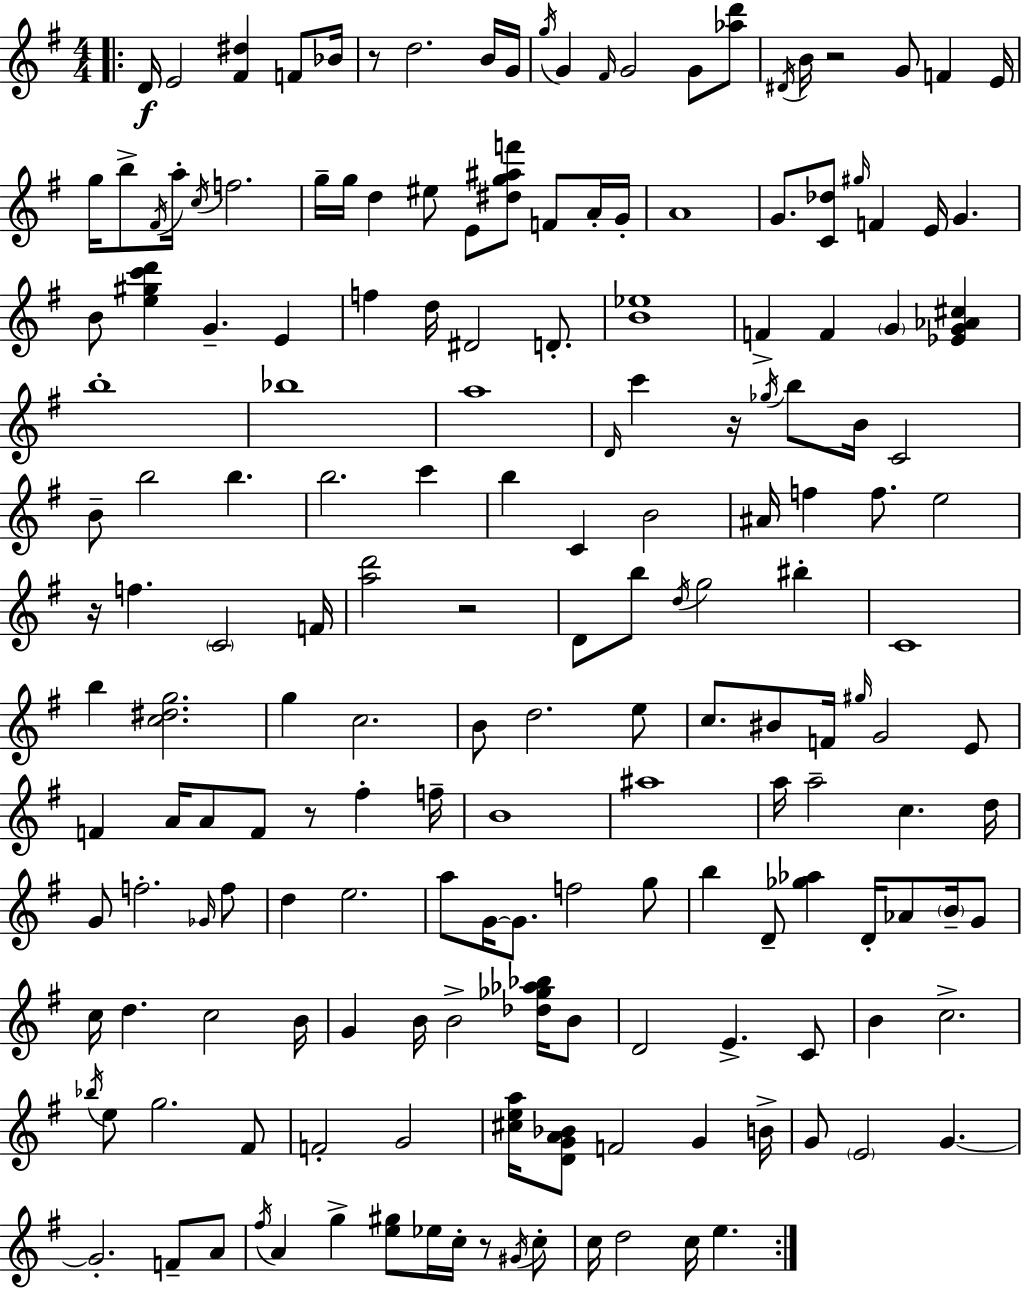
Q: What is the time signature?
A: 4/4